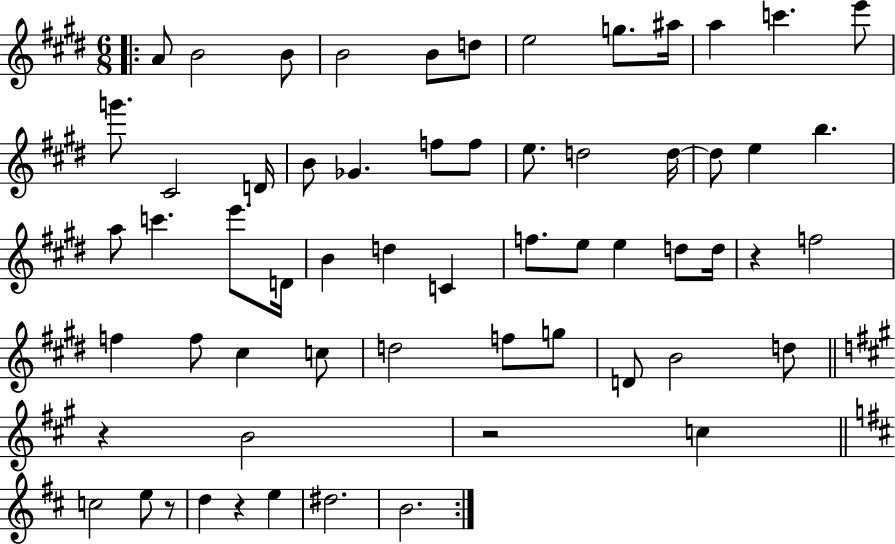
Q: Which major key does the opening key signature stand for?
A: E major